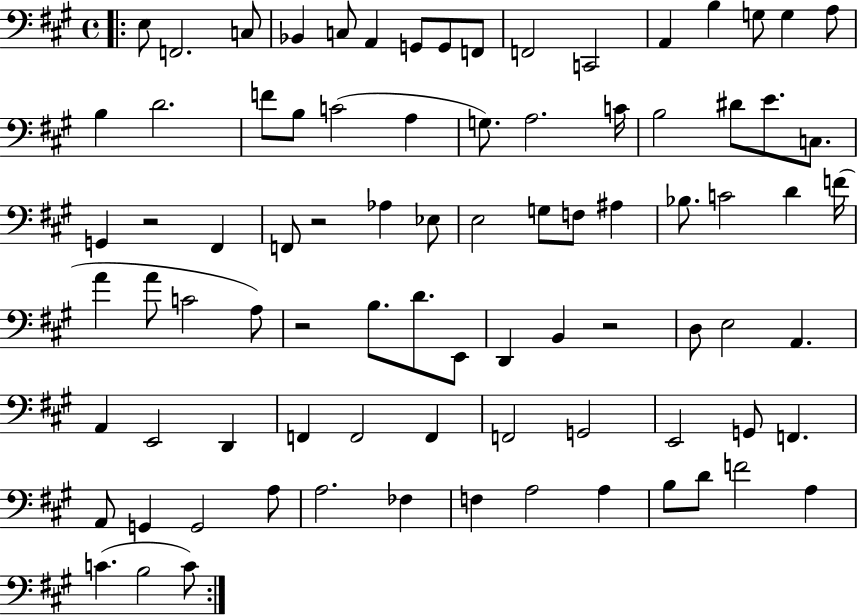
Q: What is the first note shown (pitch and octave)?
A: E3